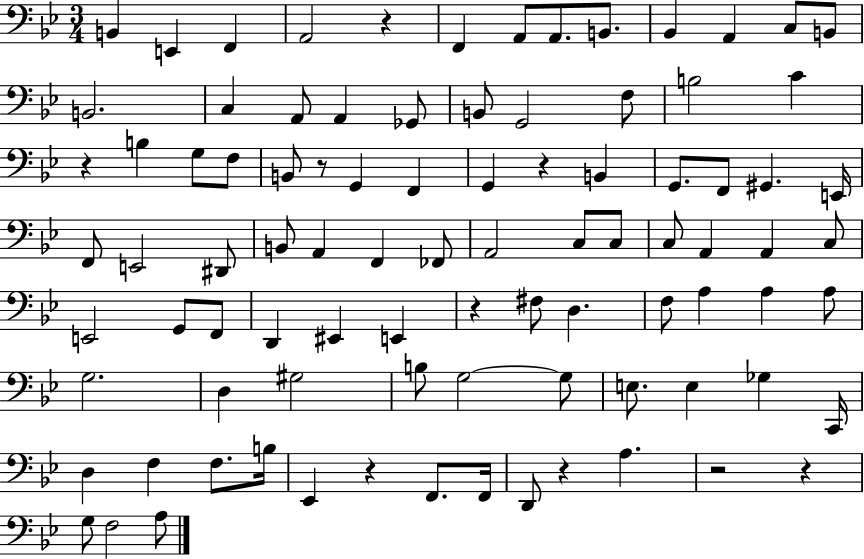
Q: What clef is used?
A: bass